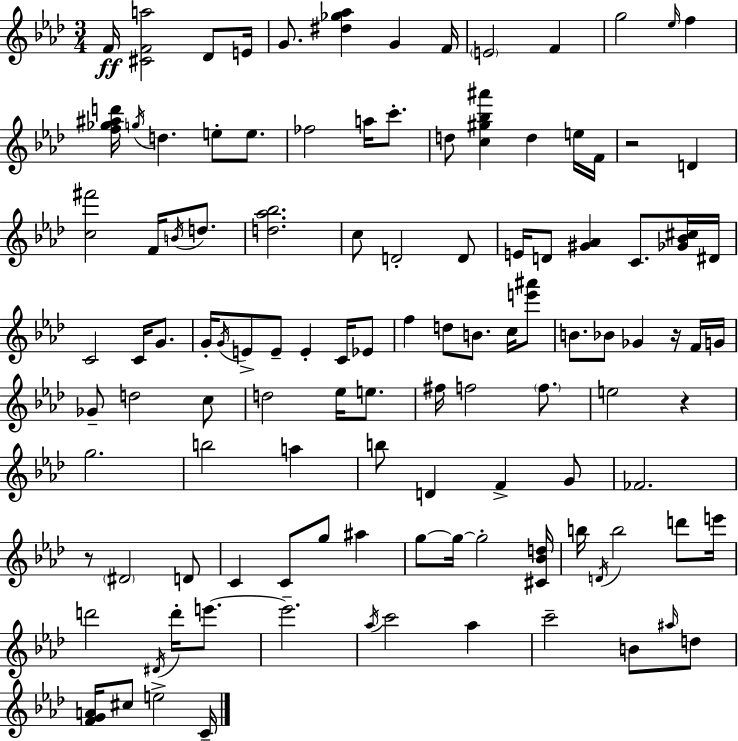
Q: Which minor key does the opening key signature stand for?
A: F minor